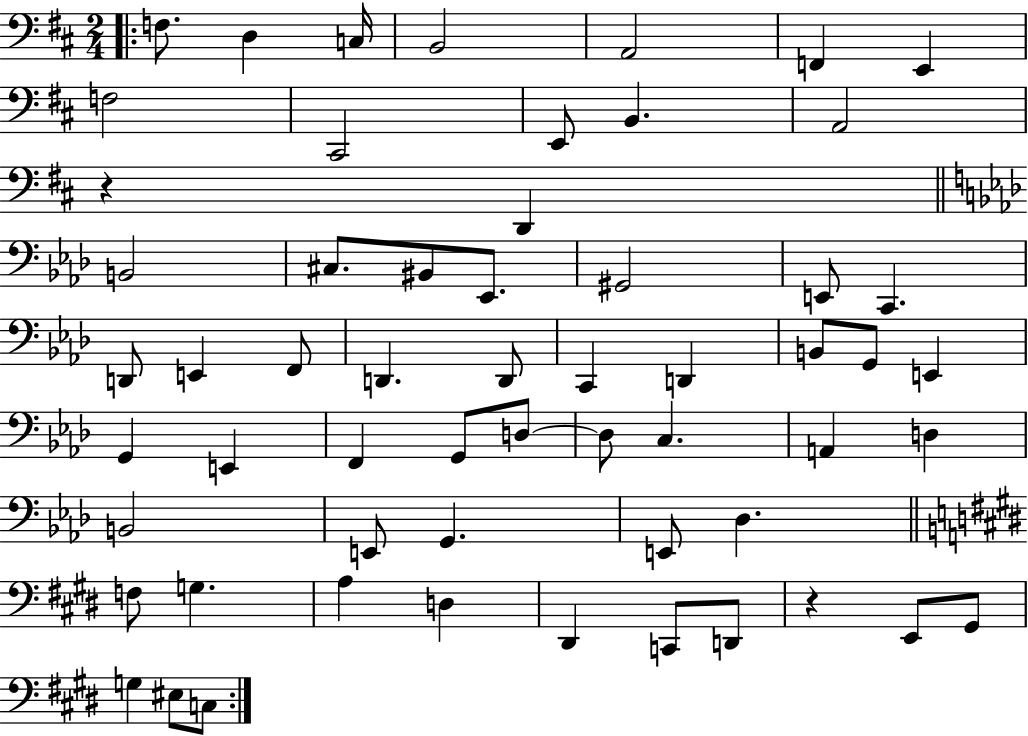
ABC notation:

X:1
T:
M:2/4
L:1/8
K:D clef=bass
|: =F,3/2 D,2 =C,/2 | B,,4 | A,,4 | =F,,2 E,,2 |
=F,4 | C,,4 | E,, B,,3 | A,,4 |
z2 D,,2 ||
K:Ab clef=bass
=B,,4 | ^C,3/2 ^B,, E,,3/2 | ^G,,4 | =E,, C,,3 |
=D,, =E,,2 F,, | =D,,3 =D,, | C,,2 =D,,2 | =B,, G,, =E,,2 |
G,,2 =E,,2 | F,,2 G,, =D,- | =D, C,3 | =A,,2 =D,2 |
=B,,4 | =E,, G,,3 | =E,, D,3 ||
K:E clef=bass
=F, =G,3 | A,2 =D,2 | D,,2 =C,, =D,, | z2 E,, G,, |
=G,2 ^E, =C, :|